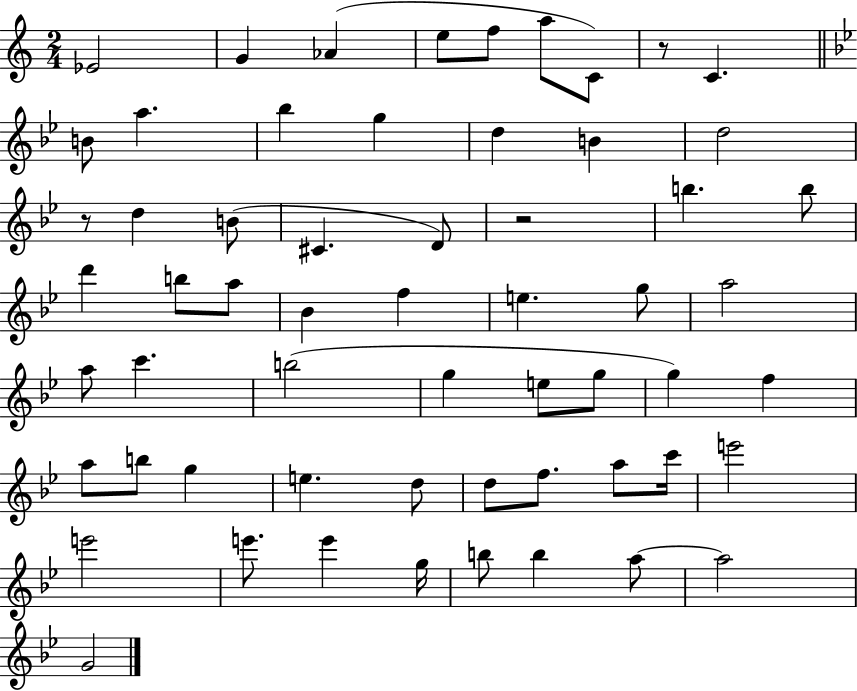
Eb4/h G4/q Ab4/q E5/e F5/e A5/e C4/e R/e C4/q. B4/e A5/q. Bb5/q G5/q D5/q B4/q D5/h R/e D5/q B4/e C#4/q. D4/e R/h B5/q. B5/e D6/q B5/e A5/e Bb4/q F5/q E5/q. G5/e A5/h A5/e C6/q. B5/h G5/q E5/e G5/e G5/q F5/q A5/e B5/e G5/q E5/q. D5/e D5/e F5/e. A5/e C6/s E6/h E6/h E6/e. E6/q G5/s B5/e B5/q A5/e A5/h G4/h